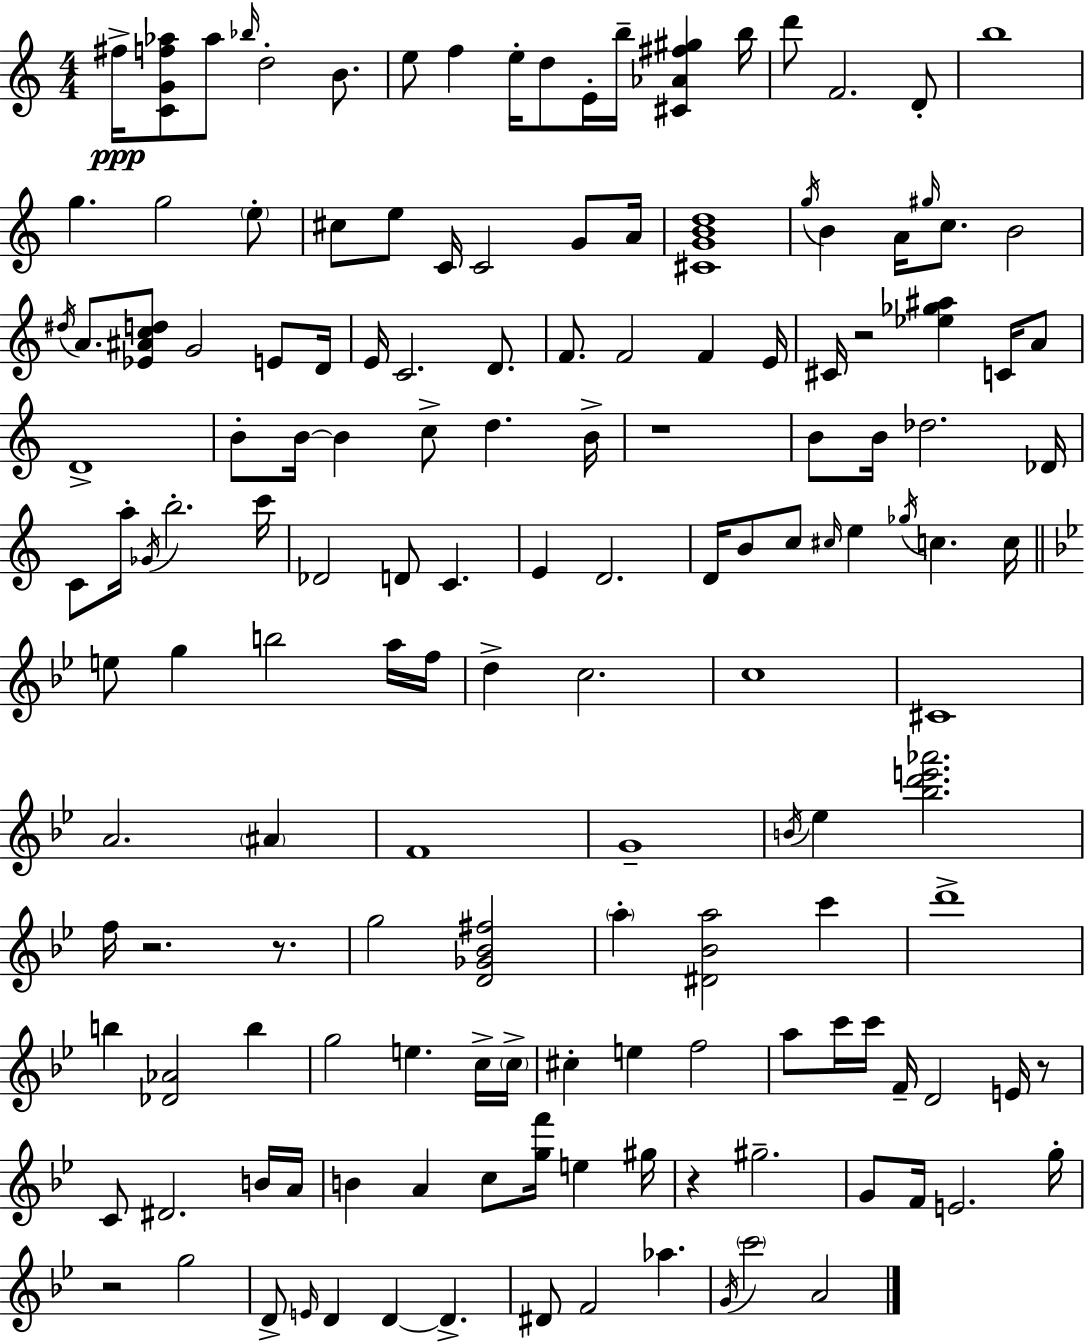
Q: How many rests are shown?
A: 7